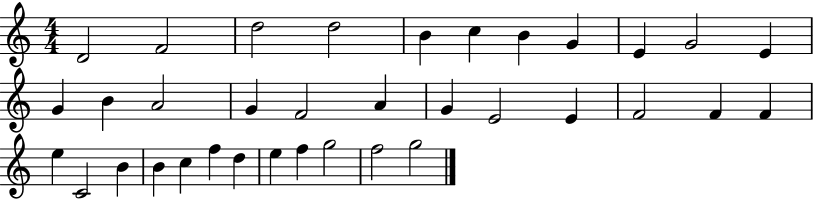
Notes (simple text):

D4/h F4/h D5/h D5/h B4/q C5/q B4/q G4/q E4/q G4/h E4/q G4/q B4/q A4/h G4/q F4/h A4/q G4/q E4/h E4/q F4/h F4/q F4/q E5/q C4/h B4/q B4/q C5/q F5/q D5/q E5/q F5/q G5/h F5/h G5/h